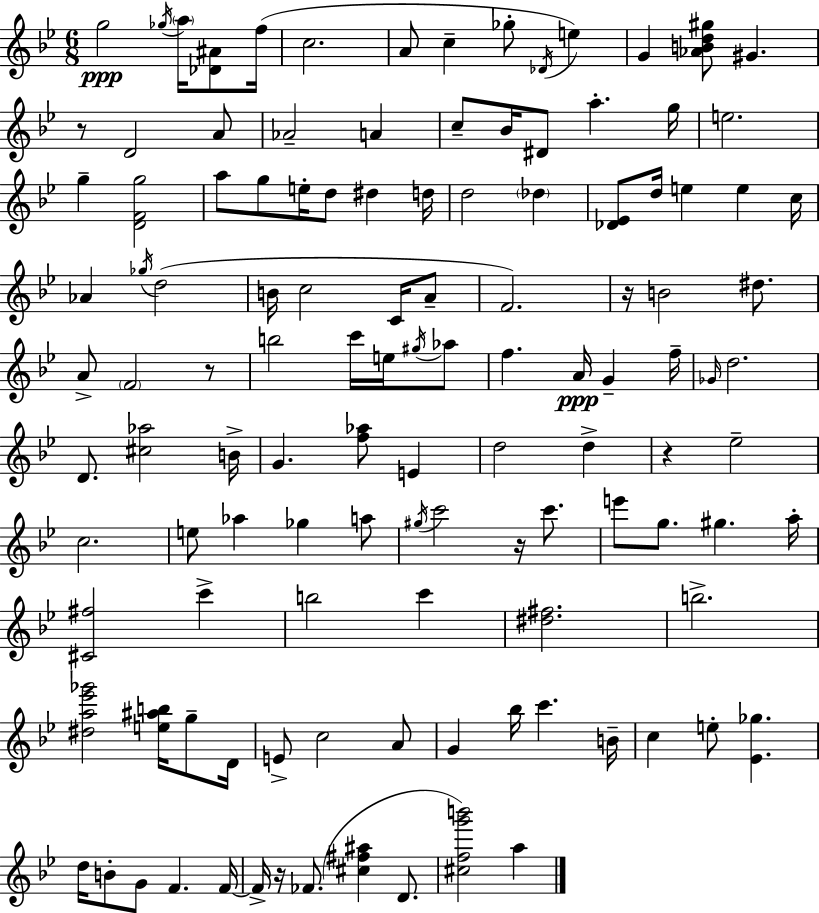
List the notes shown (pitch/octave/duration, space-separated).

G5/h {Gb5/s} A5/s [Db4,A#4]/e F5/s C5/h. A4/e C5/q Gb5/e {Db4/s} E5/q G4/q [Ab4,B4,D5,G#5]/e G#4/q. R/e D4/h A4/e Ab4/h A4/q C5/e Bb4/s D#4/e A5/q. G5/s E5/h. G5/q [D4,F4,G5]/h A5/e G5/e E5/s D5/e D#5/q D5/s D5/h Db5/q [Db4,Eb4]/e D5/s E5/q E5/q C5/s Ab4/q {Gb5/s} D5/h B4/s C5/h C4/s A4/e F4/h. R/s B4/h D#5/e. A4/e F4/h R/e B5/h C6/s E5/s {G#5/s} Ab5/e F5/q. A4/s G4/q F5/s {Gb4/s} D5/h. D4/e. [C#5,Ab5]/h B4/s G4/q. [F5,Ab5]/e E4/q D5/h D5/q R/q Eb5/h C5/h. E5/e Ab5/q Gb5/q A5/e {G#5/s} C6/h R/s C6/e. E6/e G5/e. G#5/q. A5/s [C#4,F#5]/h C6/q B5/h C6/q [D#5,F#5]/h. B5/h. [D#5,A5,Eb6,Gb6]/h [E5,A#5,B5]/s G5/e D4/s E4/e C5/h A4/e G4/q Bb5/s C6/q. B4/s C5/q E5/e [Eb4,Gb5]/q. D5/s B4/e G4/e F4/q. F4/s F4/s R/s Fb4/e. [C#5,F#5,A#5]/q D4/e. [C#5,F5,G6,B6]/h A5/q